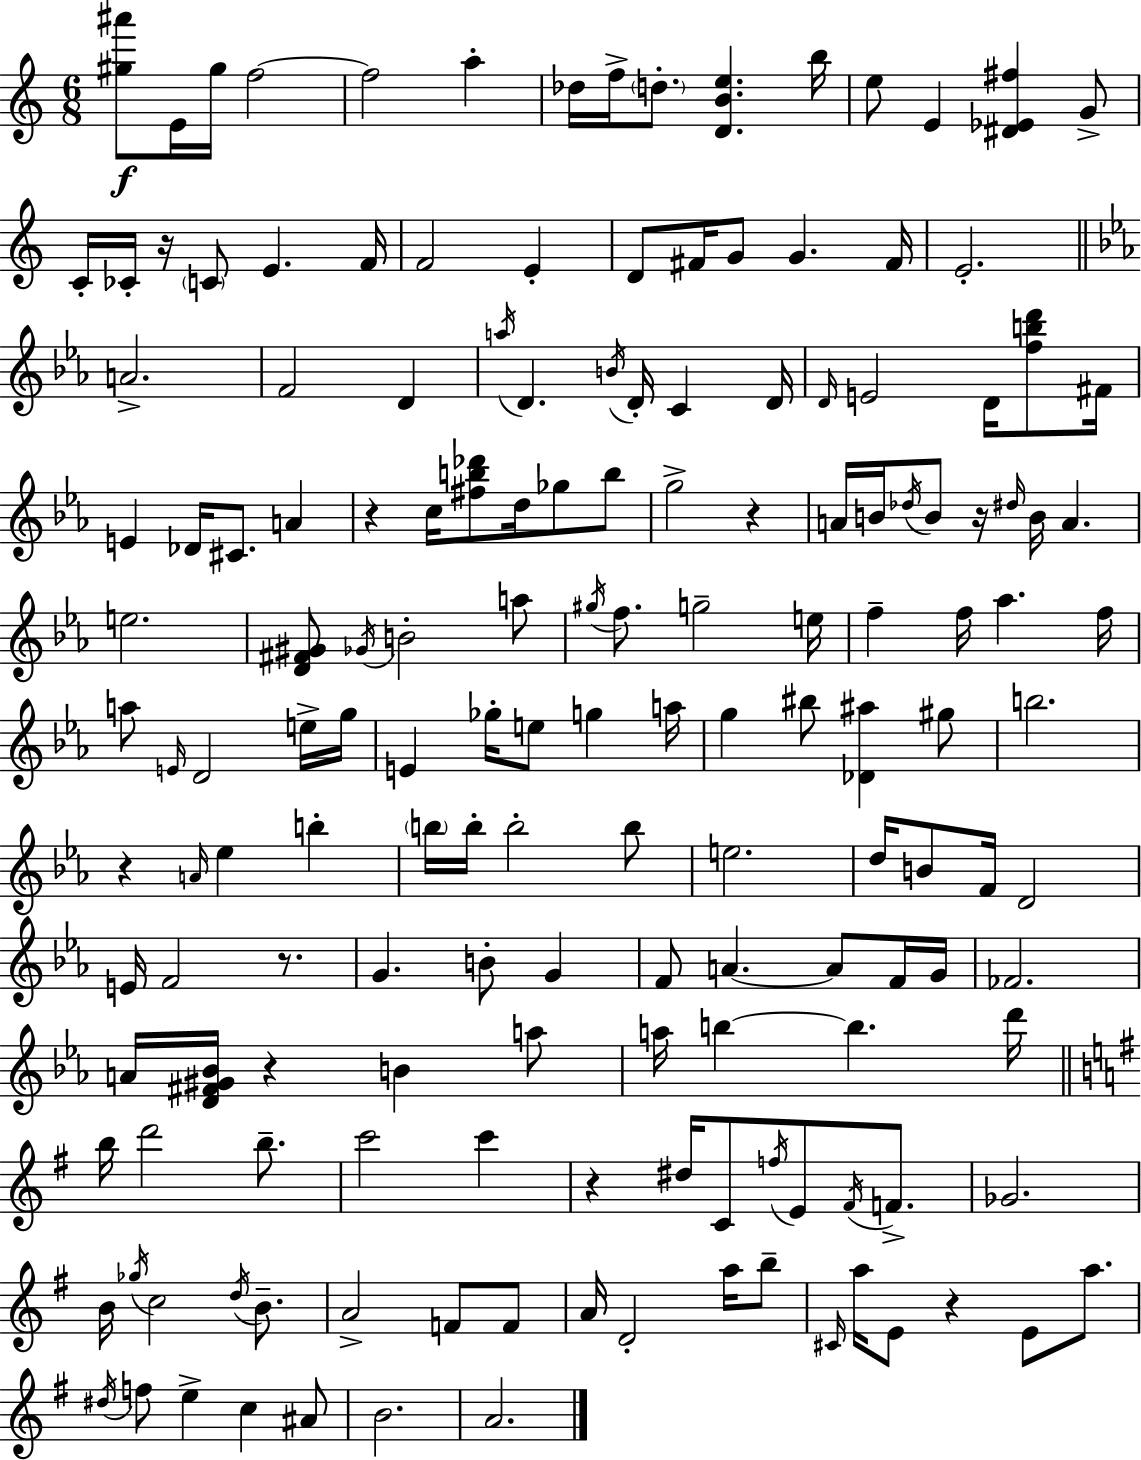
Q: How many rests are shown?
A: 9